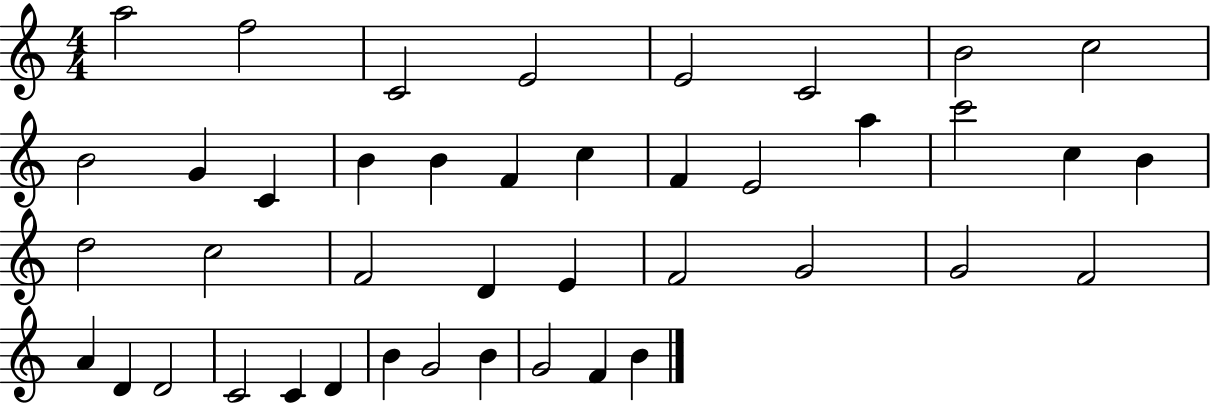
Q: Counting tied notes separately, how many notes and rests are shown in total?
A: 42